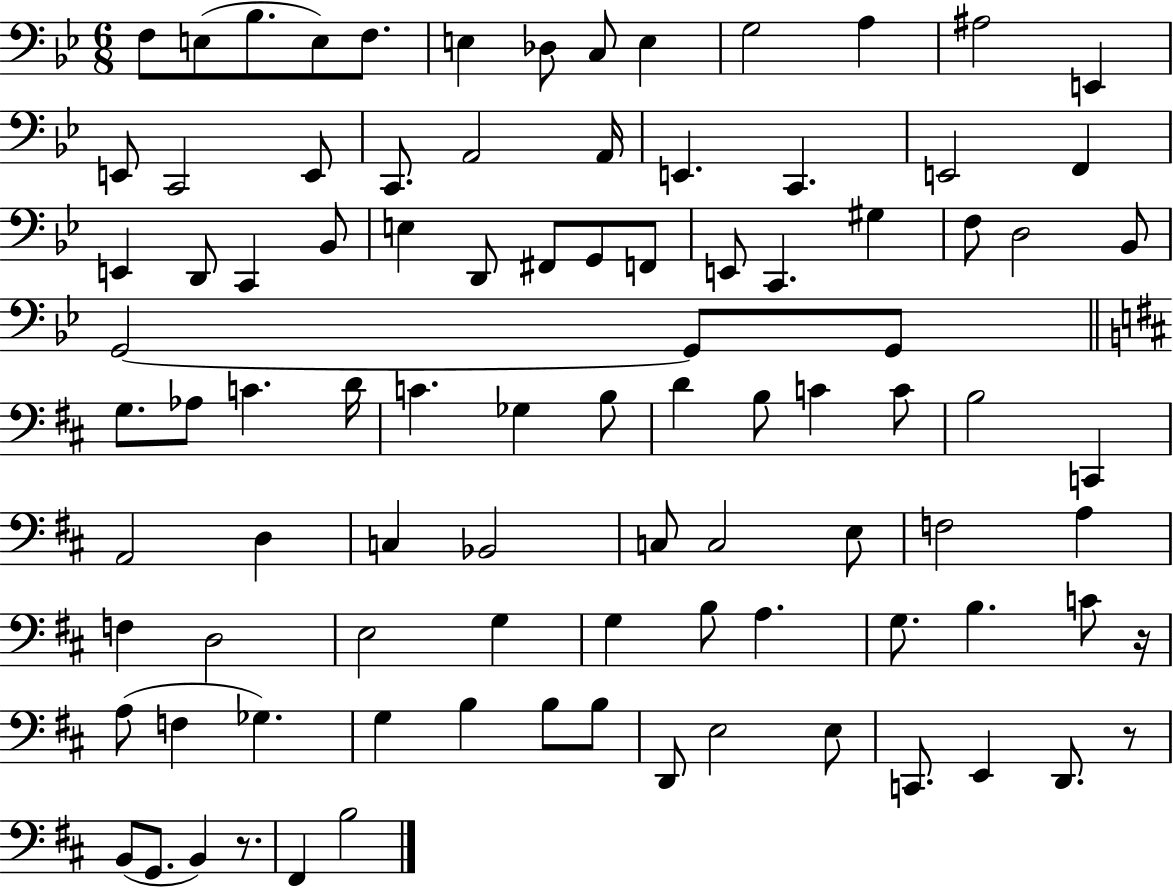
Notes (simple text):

F3/e E3/e Bb3/e. E3/e F3/e. E3/q Db3/e C3/e E3/q G3/h A3/q A#3/h E2/q E2/e C2/h E2/e C2/e. A2/h A2/s E2/q. C2/q. E2/h F2/q E2/q D2/e C2/q Bb2/e E3/q D2/e F#2/e G2/e F2/e E2/e C2/q. G#3/q F3/e D3/h Bb2/e G2/h G2/e G2/e G3/e. Ab3/e C4/q. D4/s C4/q. Gb3/q B3/e D4/q B3/e C4/q C4/e B3/h C2/q A2/h D3/q C3/q Bb2/h C3/e C3/h E3/e F3/h A3/q F3/q D3/h E3/h G3/q G3/q B3/e A3/q. G3/e. B3/q. C4/e R/s A3/e F3/q Gb3/q. G3/q B3/q B3/e B3/e D2/e E3/h E3/e C2/e. E2/q D2/e. R/e B2/e G2/e. B2/q R/e. F#2/q B3/h